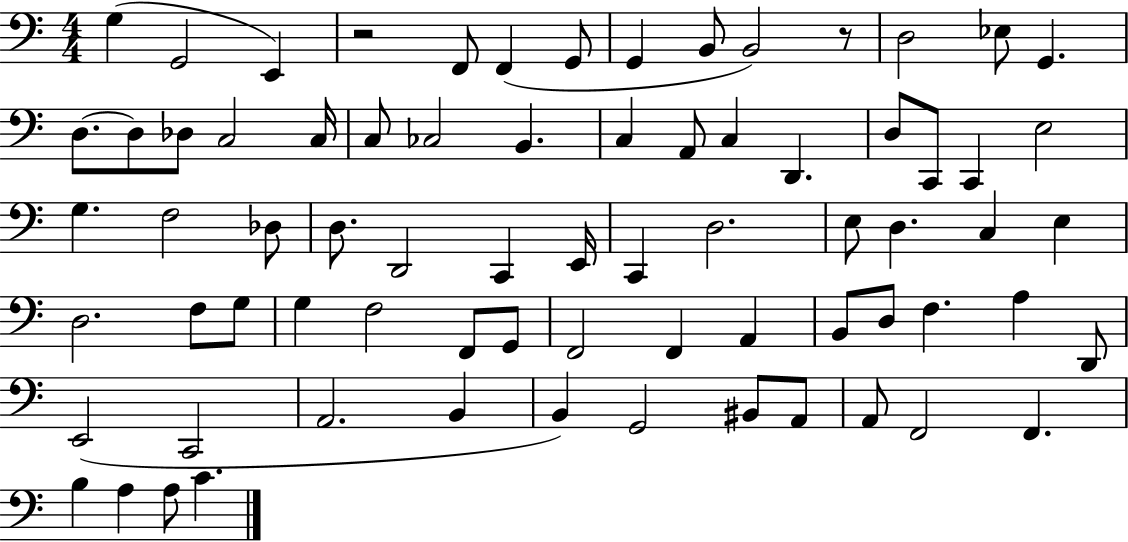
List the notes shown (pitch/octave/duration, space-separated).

G3/q G2/h E2/q R/h F2/e F2/q G2/e G2/q B2/e B2/h R/e D3/h Eb3/e G2/q. D3/e. D3/e Db3/e C3/h C3/s C3/e Cb3/h B2/q. C3/q A2/e C3/q D2/q. D3/e C2/e C2/q E3/h G3/q. F3/h Db3/e D3/e. D2/h C2/q E2/s C2/q D3/h. E3/e D3/q. C3/q E3/q D3/h. F3/e G3/e G3/q F3/h F2/e G2/e F2/h F2/q A2/q B2/e D3/e F3/q. A3/q D2/e E2/h C2/h A2/h. B2/q B2/q G2/h B#2/e A2/e A2/e F2/h F2/q. B3/q A3/q A3/e C4/q.